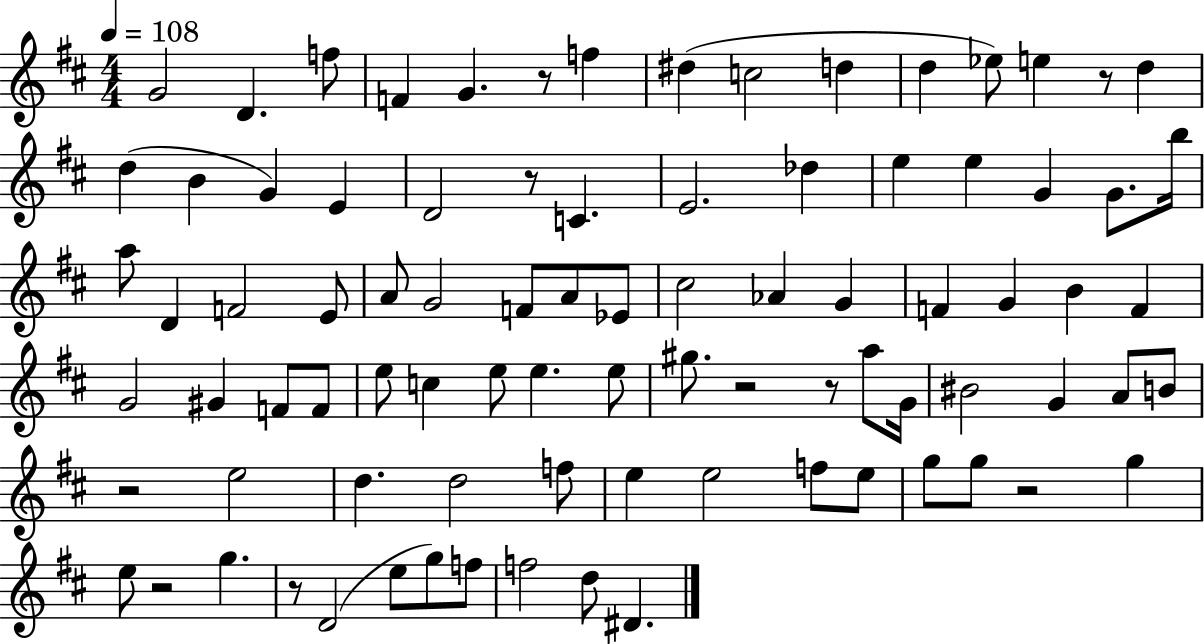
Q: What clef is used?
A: treble